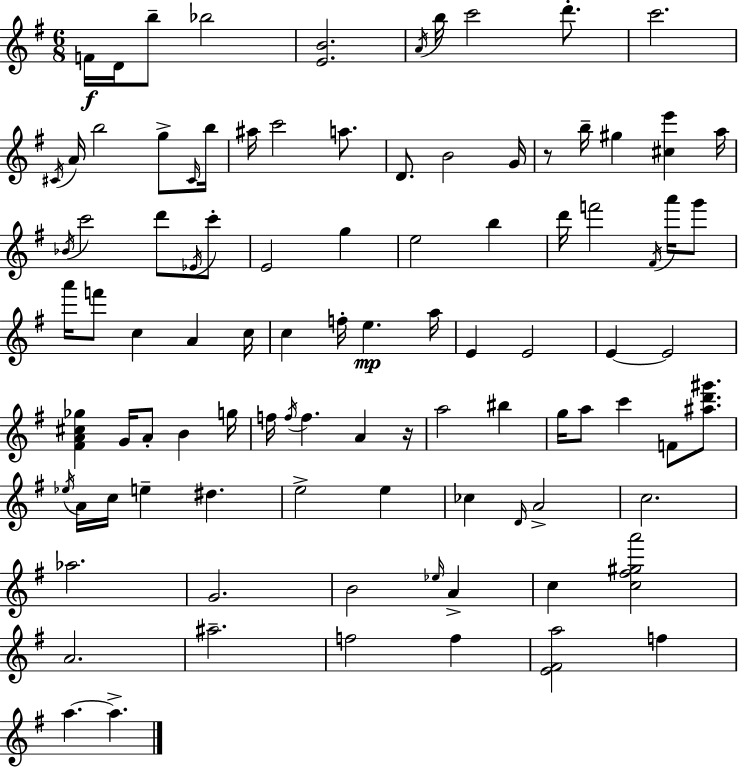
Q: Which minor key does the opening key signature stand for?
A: E minor